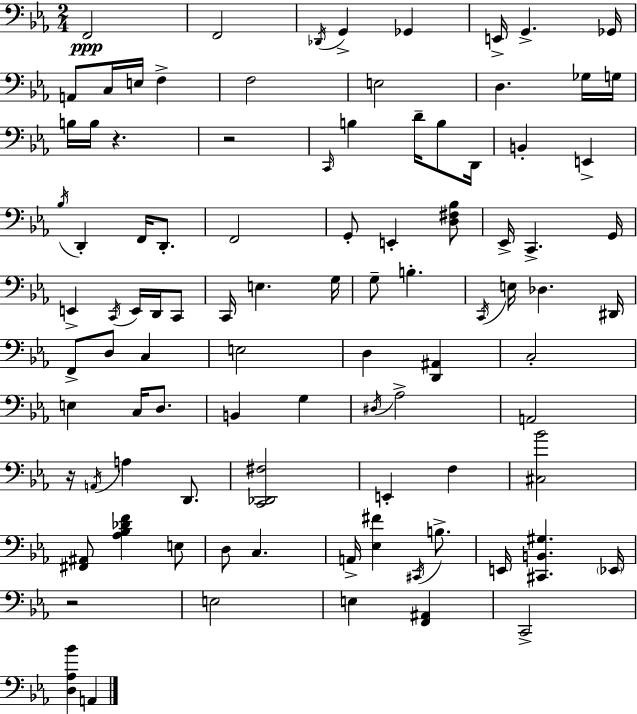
X:1
T:
M:2/4
L:1/8
K:Cm clef=bass
!ppp!F,,4 | F,,4 | {/_D,,/2} !accent!G,,2 _G,,2 | !accent!=E,,/2 !accent!G,,3 _G,,/2 |
=A,, C,/2 =E,/2 !accent!F,2 | F,4 | =E,4 | D,3 _G,/2 =G,/2 |
=B,/2 =B,/2 z3 | z4 | {C,,/2} =B,2 !tenuto!D/2 =B, D,,/2 | .=B,,2 !accent!=E,,2 |
{/B,/2} .D,,2 F,,/2 .D,,3/2 | F,,4 | .G,, .=E,,2 [D,^F,B,] | !accent!E,,/2 !accent!C,,3 G,,/2 |
!accent!=E,,2 {/C,,/2} =E,,/2 D,,/2 C,, | C,,/2 =E,3 G,/2 | !tenuto!G, .=B,3 | {/C,,/2} =E,/2 _D,3 ^D,,/2 |
!accent!F,, D, C,2 | =E,4 | D,2 [D,,^A,,]2 | .C,4 |
=E,2 C,/2 D,3/2 | =B,,2 G,2 | {/^D,/2} !accent!A,4 | =A,,4 |
z/2 {/=A,,/2} =A,2 D,,3/2 | [C,,_D,,^F,]4 | .=E,,2 F,2 | [^C,B]4 |
[^F,,^A,,] [_A,B,_D=F]2 =E, | D, C,3 | !accent!=A,,/2 [E,^F]2 {/^C,,/2} !accent!=B,3/2 | =E,,/2 [^C,,=B,,^G,]3 _E,,/2 |
z4 | =E,4 | =E,2 [F,,^A,,]2 | !accent!C,,4 |
[D,A,B]2 =A,,2 |]